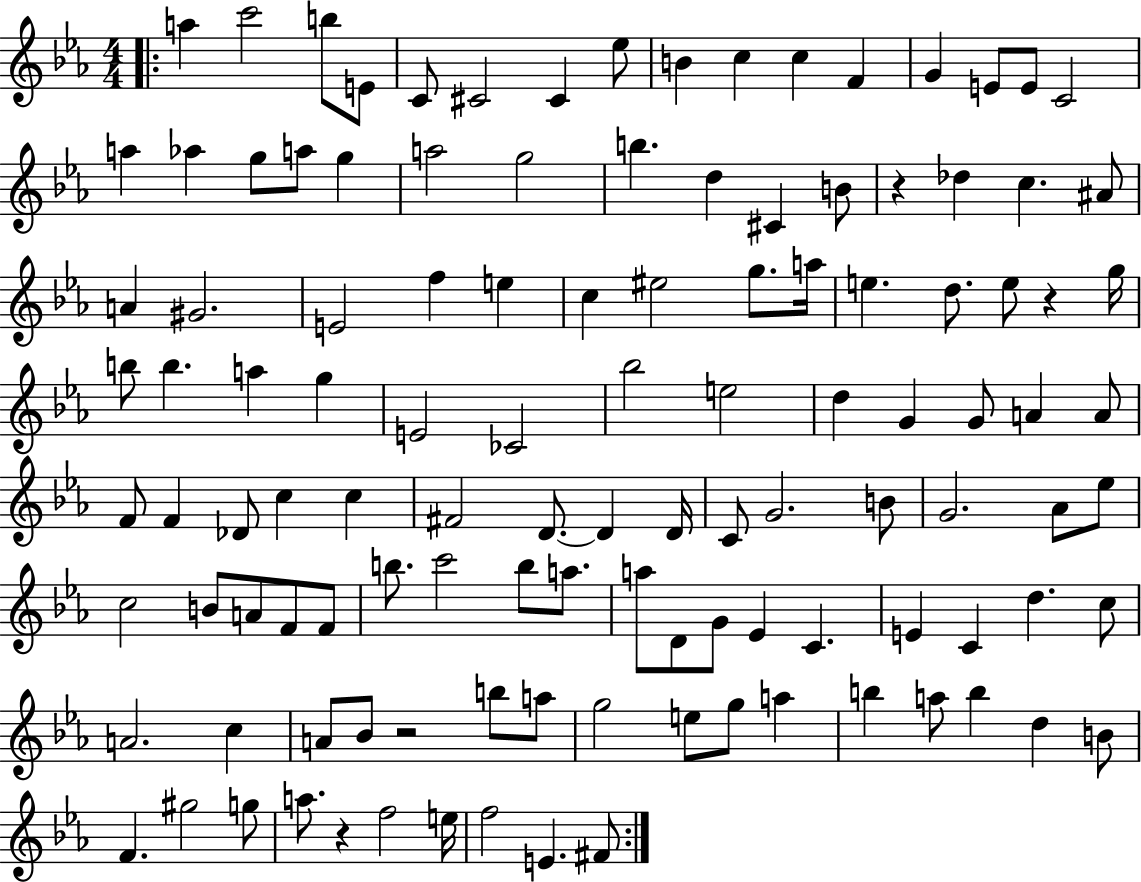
X:1
T:
M:4/4
L:1/8
K:Eb
|: =a2 c'4 =b =E | C ^C4 ^C2 e | =B2 c2 c2 F2 | G2 =E =E C4 |
=a2 _a2 g =a g2 | =a4 g4 | =b3 d2 ^C2 =B | z2 _d2 c3 ^A |
=A2 ^G6 | =E4 f2 =e2 | c2 ^e4 g3/2 =a/2 | =e3 d3/2 =e z2 g/2 |
=b =b3 =a2 g2 | =E4 _C4 | b4 =e4 | d2 G2 G =A2 =A |
F F2 _D c2 c2 | ^F4 D3/2- D2 D/2 | C G6 =B | G6 A e |
c4 =B =A F F | =b3/2 c'4 =b =a3/2 | =a D G E2 C3 | =E2 C2 d3 c |
=A6 c2 | =A B z4 =b =a | g4 =e g =a2 | =b2 =a =b2 d2 =B |
F3 ^g4 =g | =a3/2 z2 f4 =e/2 | f4 =E3 ^F :|